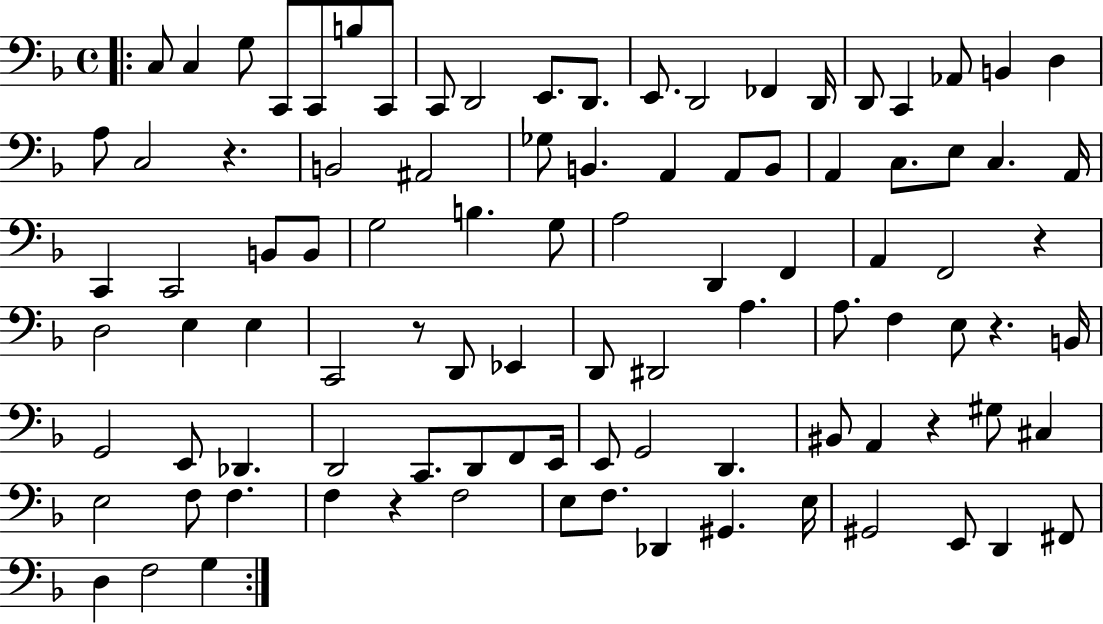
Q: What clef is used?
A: bass